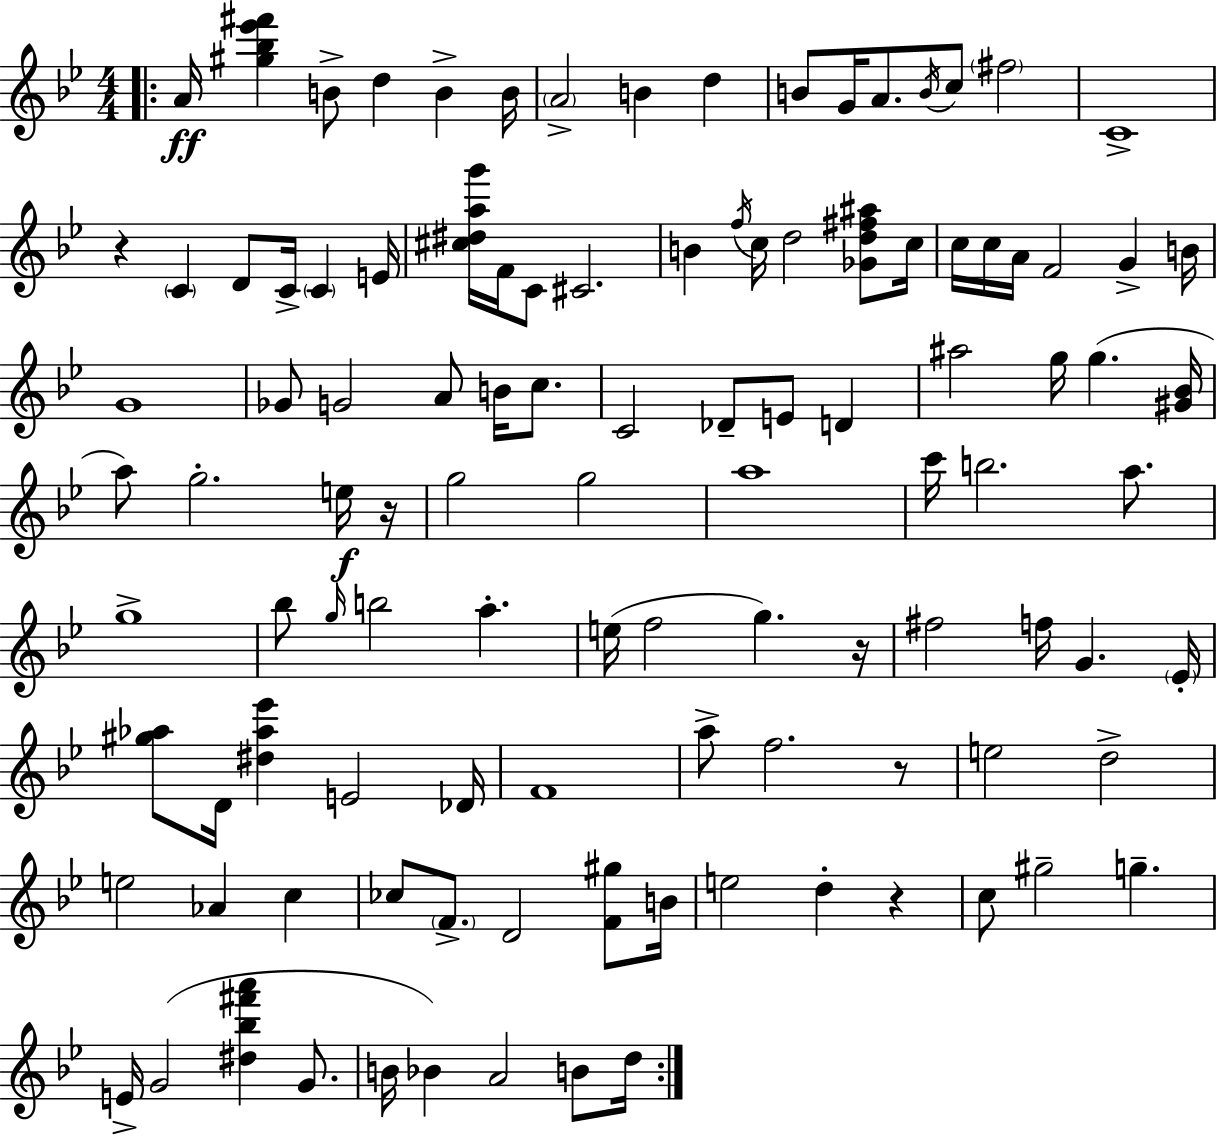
A4/s [G#5,Bb5,Eb6,F#6]/q B4/e D5/q B4/q B4/s A4/h B4/q D5/q B4/e G4/s A4/e. {B4/s} C5/e F#5/h C4/w R/q C4/q D4/e C4/s C4/q E4/s [C#5,D#5,A5,G6]/s F4/s C4/e C#4/h. B4/q {F5/s} C5/s D5/h [Gb4,D5,F#5,A#5]/e C5/s C5/s C5/s A4/s F4/h G4/q B4/s G4/w Gb4/e G4/h A4/e B4/s C5/e. C4/h Db4/e E4/e D4/q A#5/h G5/s G5/q. [G#4,Bb4]/s A5/e G5/h. E5/s R/s G5/h G5/h A5/w C6/s B5/h. A5/e. G5/w Bb5/e {G5/s} B5/h A5/q. E5/s F5/h G5/q. R/s F#5/h F5/s G4/q. Eb4/s [G#5,Ab5]/e D4/s [D#5,Ab5,Eb6]/q E4/h Db4/s F4/w A5/e F5/h. R/e E5/h D5/h E5/h Ab4/q C5/q Cb5/e F4/e. D4/h [F4,G#5]/e B4/s E5/h D5/q R/q C5/e G#5/h G5/q. E4/s G4/h [D#5,Bb5,F#6,A6]/q G4/e. B4/s Bb4/q A4/h B4/e D5/s